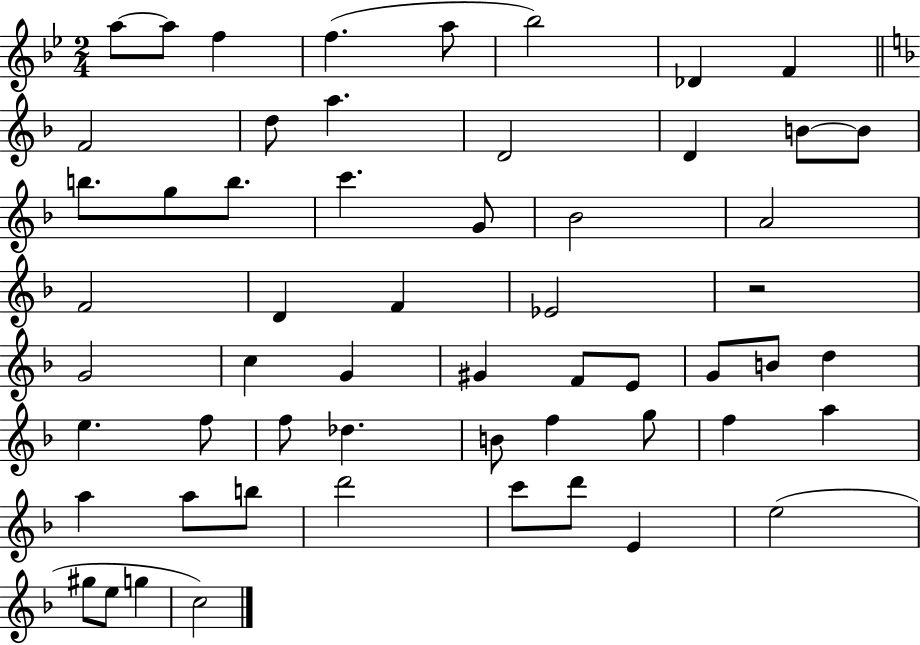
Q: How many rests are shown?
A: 1